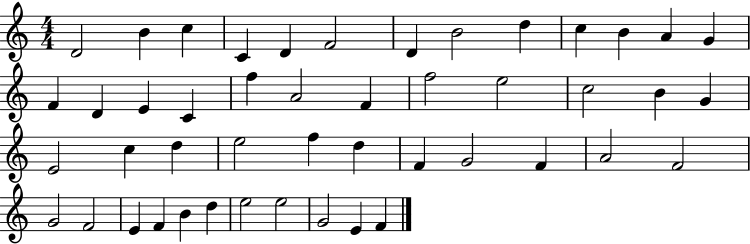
X:1
T:
M:4/4
L:1/8
K:C
D4 B2 c2 | C2 D2 F4 | D2 B4 d2 | c2 B2 A2 G2 |
F2 D2 E2 C2 | f2 A4 F2 | f4 e4 | c4 B2 G2 |
E4 c2 d2 | e4 f2 d2 | F2 G4 F2 | A4 F4 |
G4 F4 | E2 F2 B2 d2 | e4 e4 | G4 E2 F2 |]